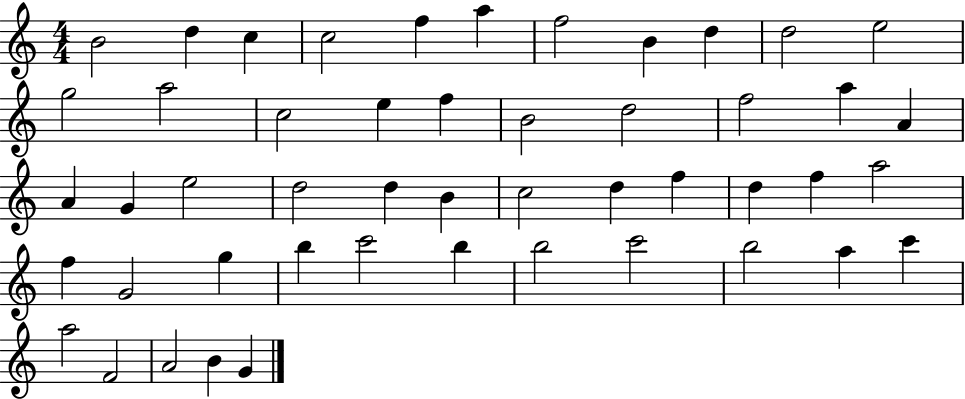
B4/h D5/q C5/q C5/h F5/q A5/q F5/h B4/q D5/q D5/h E5/h G5/h A5/h C5/h E5/q F5/q B4/h D5/h F5/h A5/q A4/q A4/q G4/q E5/h D5/h D5/q B4/q C5/h D5/q F5/q D5/q F5/q A5/h F5/q G4/h G5/q B5/q C6/h B5/q B5/h C6/h B5/h A5/q C6/q A5/h F4/h A4/h B4/q G4/q